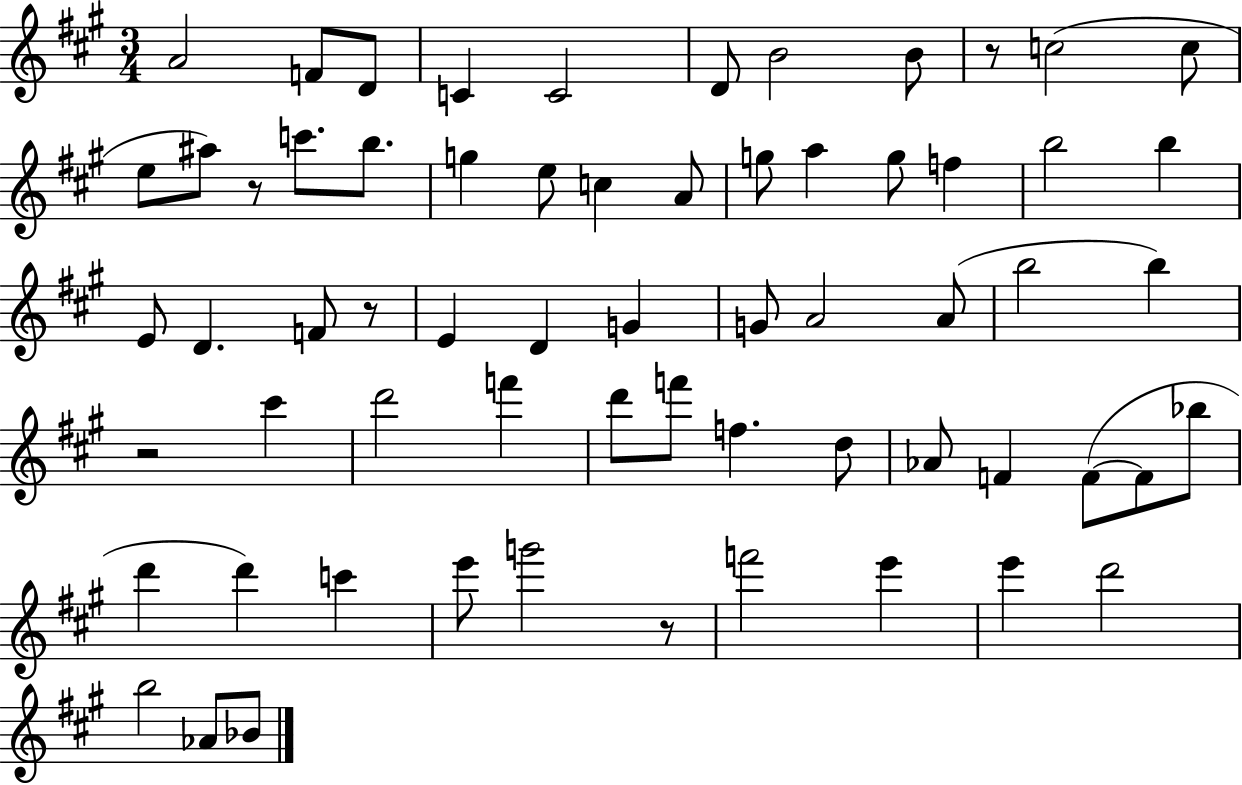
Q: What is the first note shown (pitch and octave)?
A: A4